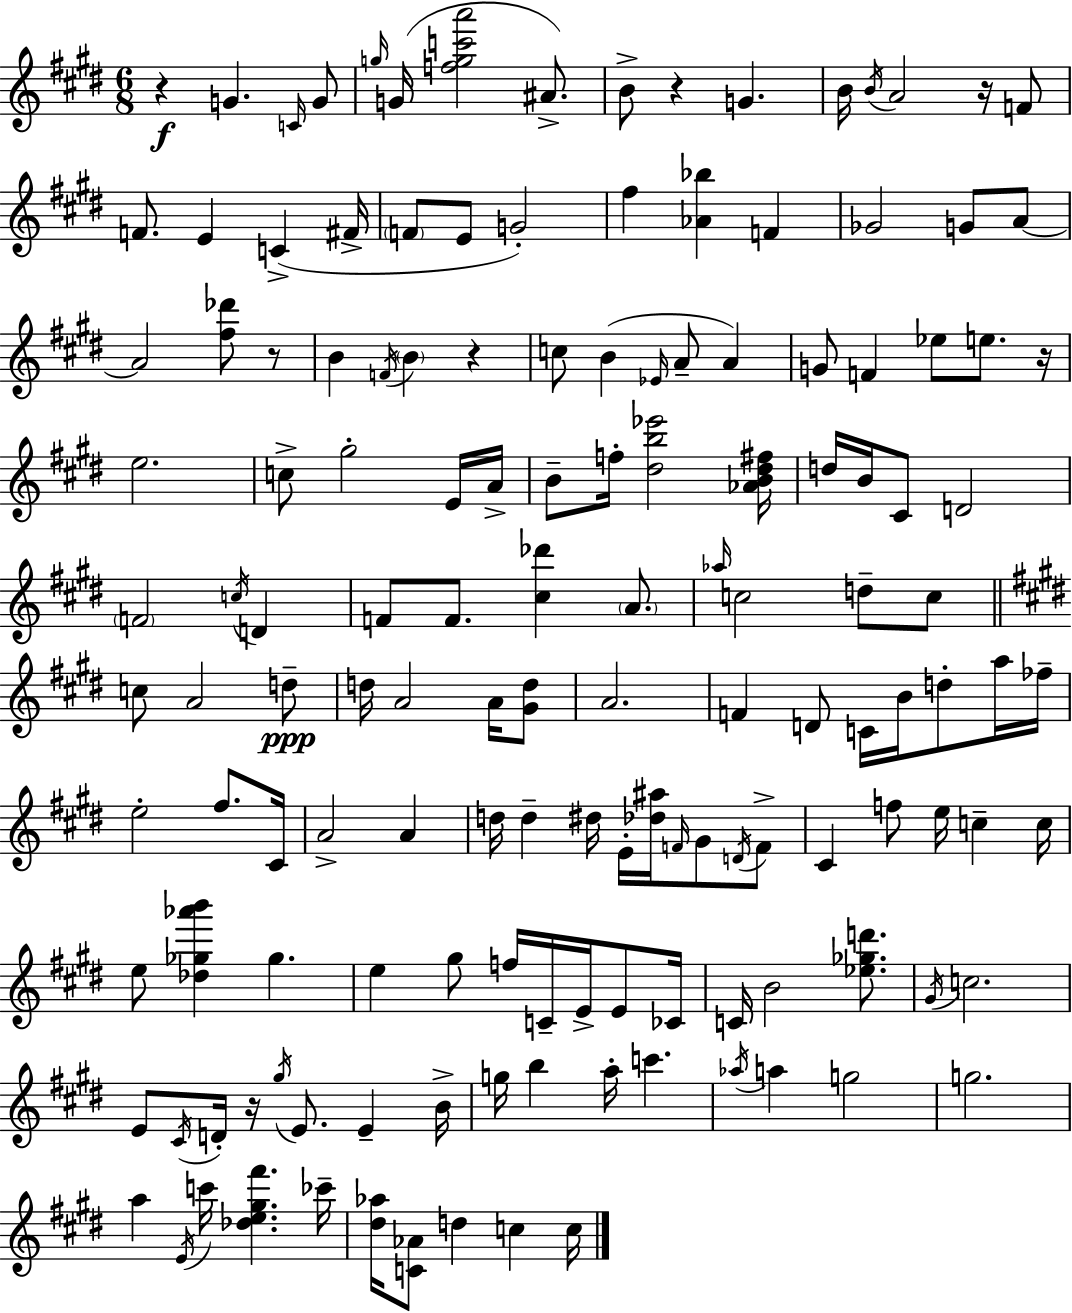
R/q G4/q. {C4/s} G4/e {G5/s} G4/s [F5,G5,C6,A6]/h A#4/e. B4/e R/q G4/q. B4/s {B4/s} A4/h R/s F4/e F4/e. E4/q C4/q F#4/s F4/e E4/e G4/h F#5/q [Ab4,Bb5]/q F4/q Gb4/h G4/e A4/e A4/h [F#5,Db6]/e R/e B4/q {F4/s} B4/q R/q C5/e B4/q {Eb4/s} A4/e A4/q G4/e F4/q Eb5/e E5/e. R/s E5/h. C5/e G#5/h E4/s A4/s B4/e F5/s [D#5,B5,Eb6]/h [Ab4,B4,D#5,F#5]/s D5/s B4/s C#4/e D4/h F4/h {C5/s} D4/q F4/e F4/e. [C#5,Db6]/q A4/e. {Ab5/s} C5/h D5/e C5/e C5/e A4/h D5/e D5/s A4/h A4/s [G#4,D5]/e A4/h. F4/q D4/e C4/s B4/s D5/e A5/s Fb5/s E5/h F#5/e. C#4/s A4/h A4/q D5/s D5/q D#5/s E4/s [Db5,A#5]/s {F4/s} G#4/e {D4/s} F4/e C#4/q F5/e E5/s C5/q C5/s E5/e [Db5,Gb5,Ab6,B6]/q Gb5/q. E5/q G#5/e F5/s C4/s E4/s E4/e Cb4/s C4/s B4/h [Eb5,Gb5,D6]/e. {G#4/s} C5/h. E4/e {C#4/s} D4/s R/s {G#5/s} E4/e. E4/q B4/s G5/s B5/q A5/s C6/q. {Ab5/s} A5/q G5/h G5/h. A5/q {E4/s} C6/s [Db5,E5,G#5,F#6]/q. Cb6/s [D#5,Ab5]/s [C4,Ab4]/e D5/q C5/q C5/s